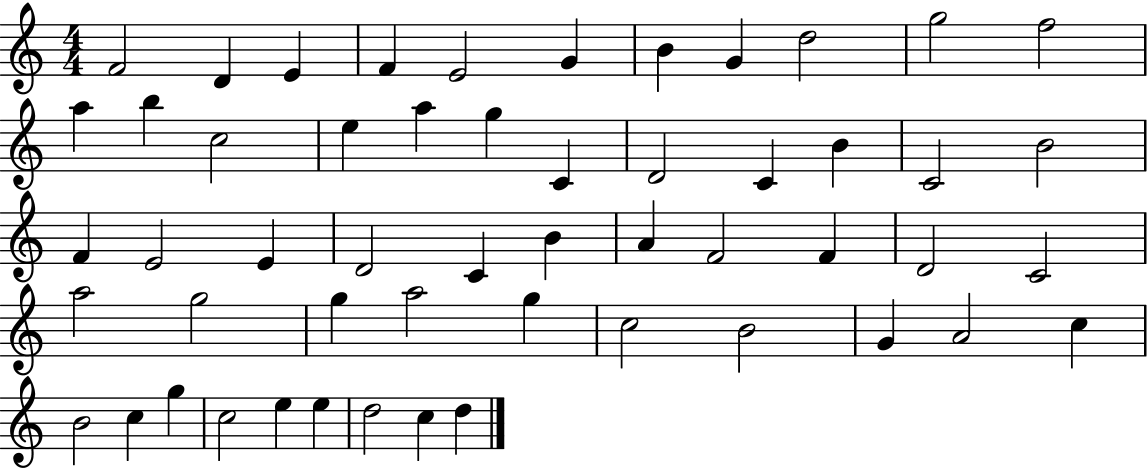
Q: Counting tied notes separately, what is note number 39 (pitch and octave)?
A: G5